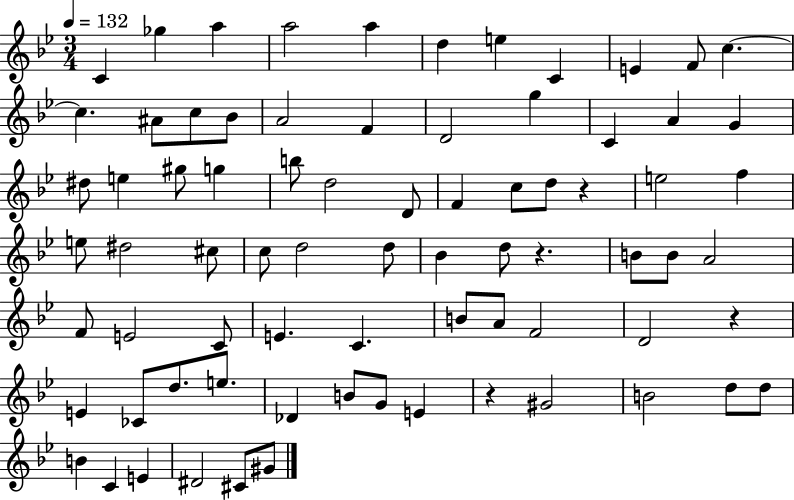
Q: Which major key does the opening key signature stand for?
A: Bb major